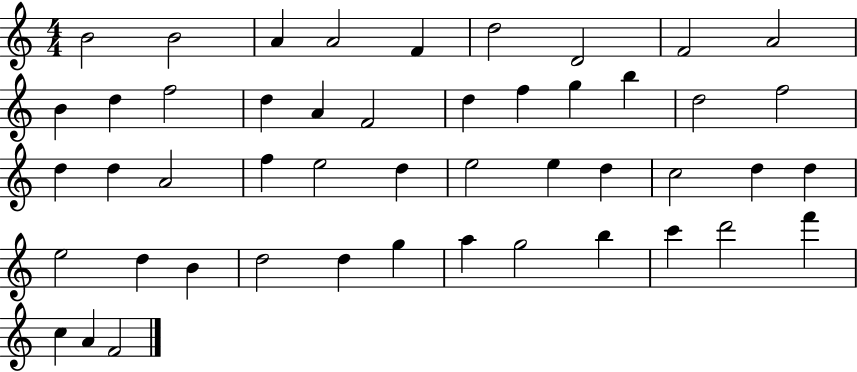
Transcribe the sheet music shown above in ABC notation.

X:1
T:
M:4/4
L:1/8
K:C
B4 B4 | A2 A4 F2 | d4 D4 | F4 A4 |
B2 d2 f4 | d2 A2 F4 | d2 f2 g2 b2 | d4 f4 |
d2 d2 A4 | f2 e4 d2 | e4 e2 d2 | c4 d2 d2 |
e4 d2 B2 | d4 d2 g2 | a2 g4 b2 | c'2 d'4 f'2 |
c2 A2 F4 |]